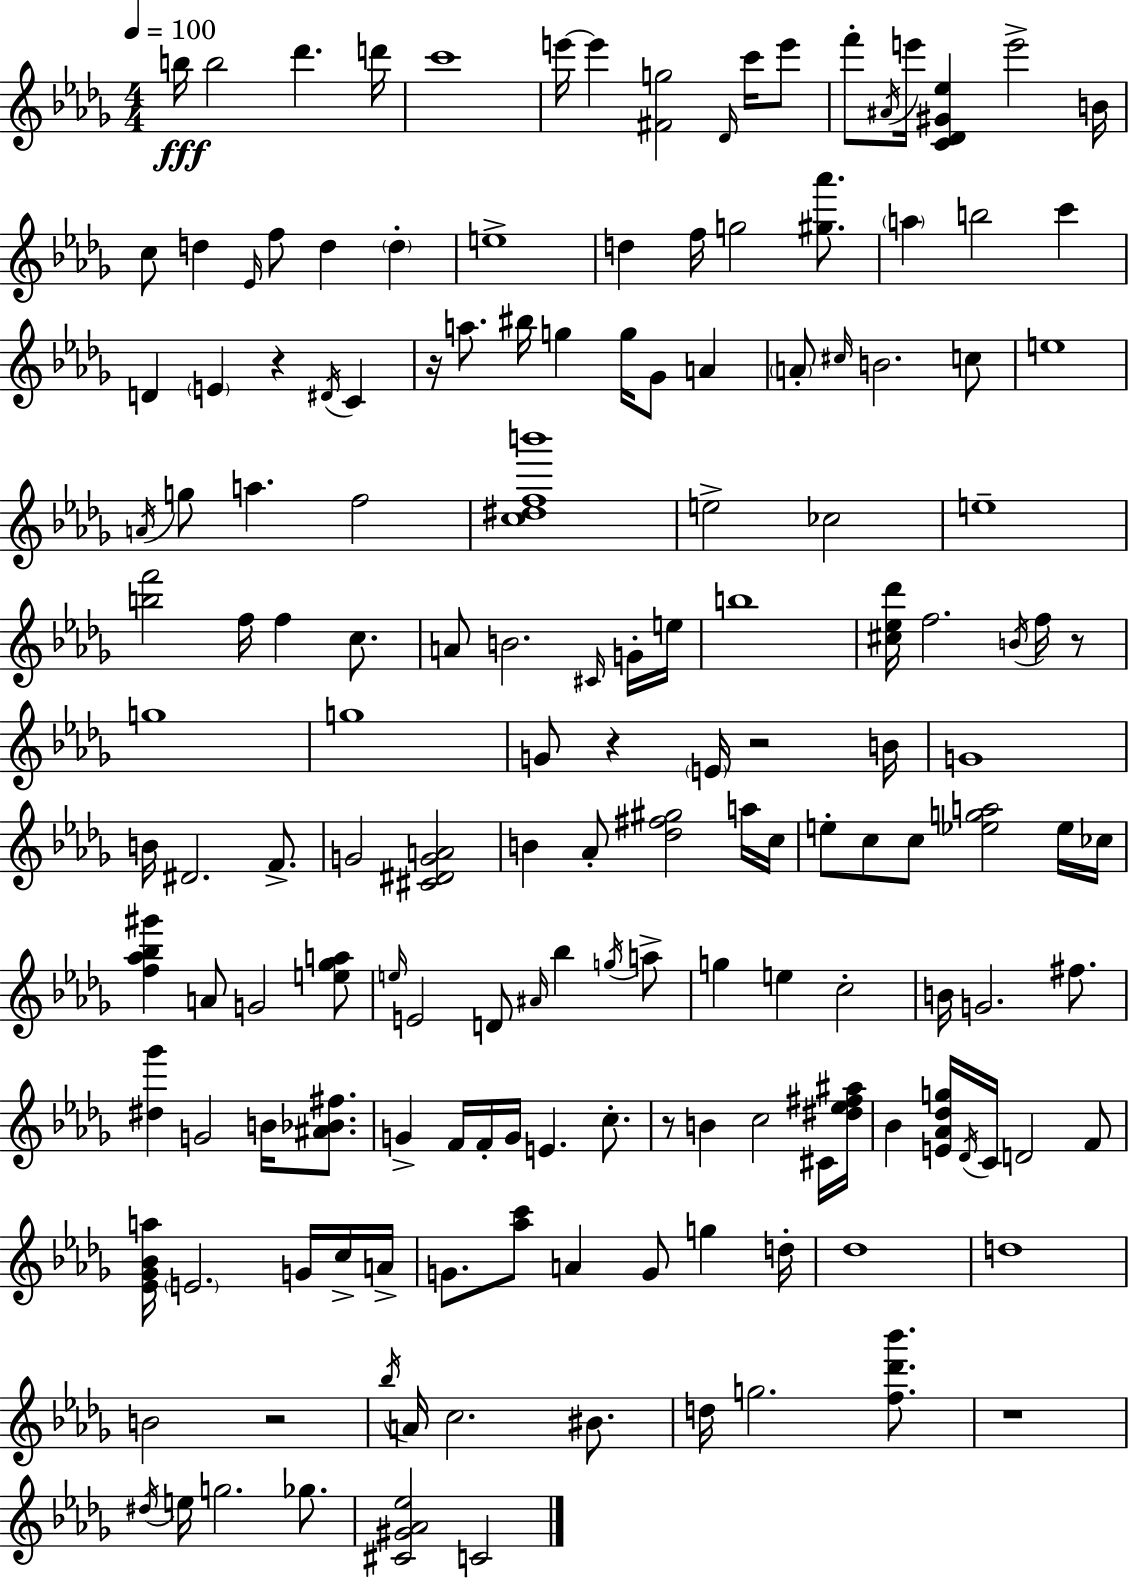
X:1
T:
M:4/4
L:1/8
Q:1/4=100
K:Bbm
!fff!=b/2 =b4 d'3 =d'/2 | c'8 | =e'/2- =e'2 [^F=g]4 {D/2} c'/2 =e' | .f' {/^A/2} =e'/2 [CD^G_e]2 !accent!=e'4 =B/2 |
c =d2 {E/2} f =d2 .=d2 | !accent!=e8 | =d2 f/2 =g4 [^ga']3/2 | =a2 =b4 c'2 |
=D2 =E2 z2 {/^D/2} C2 | z/2 =a3/2 ^b/2 =g2 =g/2 _G =A2 | .=A {^c/2} =B6 =c | =e8 |
{/=A/2} =g =a3 f4 | [c^df=b']8 | !accent!=e4 _c4 | !tenuto!=e8 |
[=bf']4 f/2 f2 c3/2 | =A =B6 {^C/2} .=G/2 =e/2 | =b8 | [^ced']/2 f6 {/=B/2} f/2 z |
=g8 | =g8 | =G z2 =E/2 z4 =B/2 | =G8 |
=B/2 ^D6 !accent!F3/2 | =G4 [^C^D=G=A]4 | =B2 .A [d^f^g]4 =a/2 c/2 | .=e c c [_e=g=a]4 _e/2 _c/2 |
[fab^g']2 =A =G4 [=e_g=a] | {=e/2} =E4 =D {^A/2} b2 {/=g/2} !accent!=a | =g2 =e2 .c4 | =B/2 =G6 ^f3/2 |
[^dg']2 =G4 =B/2 [^A_B^f]3/2 | !accent!=G2 F/2 .F/2 =G/2 =E3 .c3/2 | z =B2 c4 ^C/2 [^de^f^a]/2 | B2 [=EAd=g]/2 {/D/2} C/2 =D4 F |
[EGB=a]/2 =E6 =G/2 !accent!c/2 !accent!=A/2 | =G3/2 [ac'] =A2 =G =g2 .=d/2 | d8 | =d8 |
=B4 z4 | {/b/2} =A/2 c6 ^B3/2 | =d/2 =g6 [f_d'b']3/2 | z8 |
{/^d/2} =e/2 =g6 _g3/2 | [^C^GAe]4 =C4 |]